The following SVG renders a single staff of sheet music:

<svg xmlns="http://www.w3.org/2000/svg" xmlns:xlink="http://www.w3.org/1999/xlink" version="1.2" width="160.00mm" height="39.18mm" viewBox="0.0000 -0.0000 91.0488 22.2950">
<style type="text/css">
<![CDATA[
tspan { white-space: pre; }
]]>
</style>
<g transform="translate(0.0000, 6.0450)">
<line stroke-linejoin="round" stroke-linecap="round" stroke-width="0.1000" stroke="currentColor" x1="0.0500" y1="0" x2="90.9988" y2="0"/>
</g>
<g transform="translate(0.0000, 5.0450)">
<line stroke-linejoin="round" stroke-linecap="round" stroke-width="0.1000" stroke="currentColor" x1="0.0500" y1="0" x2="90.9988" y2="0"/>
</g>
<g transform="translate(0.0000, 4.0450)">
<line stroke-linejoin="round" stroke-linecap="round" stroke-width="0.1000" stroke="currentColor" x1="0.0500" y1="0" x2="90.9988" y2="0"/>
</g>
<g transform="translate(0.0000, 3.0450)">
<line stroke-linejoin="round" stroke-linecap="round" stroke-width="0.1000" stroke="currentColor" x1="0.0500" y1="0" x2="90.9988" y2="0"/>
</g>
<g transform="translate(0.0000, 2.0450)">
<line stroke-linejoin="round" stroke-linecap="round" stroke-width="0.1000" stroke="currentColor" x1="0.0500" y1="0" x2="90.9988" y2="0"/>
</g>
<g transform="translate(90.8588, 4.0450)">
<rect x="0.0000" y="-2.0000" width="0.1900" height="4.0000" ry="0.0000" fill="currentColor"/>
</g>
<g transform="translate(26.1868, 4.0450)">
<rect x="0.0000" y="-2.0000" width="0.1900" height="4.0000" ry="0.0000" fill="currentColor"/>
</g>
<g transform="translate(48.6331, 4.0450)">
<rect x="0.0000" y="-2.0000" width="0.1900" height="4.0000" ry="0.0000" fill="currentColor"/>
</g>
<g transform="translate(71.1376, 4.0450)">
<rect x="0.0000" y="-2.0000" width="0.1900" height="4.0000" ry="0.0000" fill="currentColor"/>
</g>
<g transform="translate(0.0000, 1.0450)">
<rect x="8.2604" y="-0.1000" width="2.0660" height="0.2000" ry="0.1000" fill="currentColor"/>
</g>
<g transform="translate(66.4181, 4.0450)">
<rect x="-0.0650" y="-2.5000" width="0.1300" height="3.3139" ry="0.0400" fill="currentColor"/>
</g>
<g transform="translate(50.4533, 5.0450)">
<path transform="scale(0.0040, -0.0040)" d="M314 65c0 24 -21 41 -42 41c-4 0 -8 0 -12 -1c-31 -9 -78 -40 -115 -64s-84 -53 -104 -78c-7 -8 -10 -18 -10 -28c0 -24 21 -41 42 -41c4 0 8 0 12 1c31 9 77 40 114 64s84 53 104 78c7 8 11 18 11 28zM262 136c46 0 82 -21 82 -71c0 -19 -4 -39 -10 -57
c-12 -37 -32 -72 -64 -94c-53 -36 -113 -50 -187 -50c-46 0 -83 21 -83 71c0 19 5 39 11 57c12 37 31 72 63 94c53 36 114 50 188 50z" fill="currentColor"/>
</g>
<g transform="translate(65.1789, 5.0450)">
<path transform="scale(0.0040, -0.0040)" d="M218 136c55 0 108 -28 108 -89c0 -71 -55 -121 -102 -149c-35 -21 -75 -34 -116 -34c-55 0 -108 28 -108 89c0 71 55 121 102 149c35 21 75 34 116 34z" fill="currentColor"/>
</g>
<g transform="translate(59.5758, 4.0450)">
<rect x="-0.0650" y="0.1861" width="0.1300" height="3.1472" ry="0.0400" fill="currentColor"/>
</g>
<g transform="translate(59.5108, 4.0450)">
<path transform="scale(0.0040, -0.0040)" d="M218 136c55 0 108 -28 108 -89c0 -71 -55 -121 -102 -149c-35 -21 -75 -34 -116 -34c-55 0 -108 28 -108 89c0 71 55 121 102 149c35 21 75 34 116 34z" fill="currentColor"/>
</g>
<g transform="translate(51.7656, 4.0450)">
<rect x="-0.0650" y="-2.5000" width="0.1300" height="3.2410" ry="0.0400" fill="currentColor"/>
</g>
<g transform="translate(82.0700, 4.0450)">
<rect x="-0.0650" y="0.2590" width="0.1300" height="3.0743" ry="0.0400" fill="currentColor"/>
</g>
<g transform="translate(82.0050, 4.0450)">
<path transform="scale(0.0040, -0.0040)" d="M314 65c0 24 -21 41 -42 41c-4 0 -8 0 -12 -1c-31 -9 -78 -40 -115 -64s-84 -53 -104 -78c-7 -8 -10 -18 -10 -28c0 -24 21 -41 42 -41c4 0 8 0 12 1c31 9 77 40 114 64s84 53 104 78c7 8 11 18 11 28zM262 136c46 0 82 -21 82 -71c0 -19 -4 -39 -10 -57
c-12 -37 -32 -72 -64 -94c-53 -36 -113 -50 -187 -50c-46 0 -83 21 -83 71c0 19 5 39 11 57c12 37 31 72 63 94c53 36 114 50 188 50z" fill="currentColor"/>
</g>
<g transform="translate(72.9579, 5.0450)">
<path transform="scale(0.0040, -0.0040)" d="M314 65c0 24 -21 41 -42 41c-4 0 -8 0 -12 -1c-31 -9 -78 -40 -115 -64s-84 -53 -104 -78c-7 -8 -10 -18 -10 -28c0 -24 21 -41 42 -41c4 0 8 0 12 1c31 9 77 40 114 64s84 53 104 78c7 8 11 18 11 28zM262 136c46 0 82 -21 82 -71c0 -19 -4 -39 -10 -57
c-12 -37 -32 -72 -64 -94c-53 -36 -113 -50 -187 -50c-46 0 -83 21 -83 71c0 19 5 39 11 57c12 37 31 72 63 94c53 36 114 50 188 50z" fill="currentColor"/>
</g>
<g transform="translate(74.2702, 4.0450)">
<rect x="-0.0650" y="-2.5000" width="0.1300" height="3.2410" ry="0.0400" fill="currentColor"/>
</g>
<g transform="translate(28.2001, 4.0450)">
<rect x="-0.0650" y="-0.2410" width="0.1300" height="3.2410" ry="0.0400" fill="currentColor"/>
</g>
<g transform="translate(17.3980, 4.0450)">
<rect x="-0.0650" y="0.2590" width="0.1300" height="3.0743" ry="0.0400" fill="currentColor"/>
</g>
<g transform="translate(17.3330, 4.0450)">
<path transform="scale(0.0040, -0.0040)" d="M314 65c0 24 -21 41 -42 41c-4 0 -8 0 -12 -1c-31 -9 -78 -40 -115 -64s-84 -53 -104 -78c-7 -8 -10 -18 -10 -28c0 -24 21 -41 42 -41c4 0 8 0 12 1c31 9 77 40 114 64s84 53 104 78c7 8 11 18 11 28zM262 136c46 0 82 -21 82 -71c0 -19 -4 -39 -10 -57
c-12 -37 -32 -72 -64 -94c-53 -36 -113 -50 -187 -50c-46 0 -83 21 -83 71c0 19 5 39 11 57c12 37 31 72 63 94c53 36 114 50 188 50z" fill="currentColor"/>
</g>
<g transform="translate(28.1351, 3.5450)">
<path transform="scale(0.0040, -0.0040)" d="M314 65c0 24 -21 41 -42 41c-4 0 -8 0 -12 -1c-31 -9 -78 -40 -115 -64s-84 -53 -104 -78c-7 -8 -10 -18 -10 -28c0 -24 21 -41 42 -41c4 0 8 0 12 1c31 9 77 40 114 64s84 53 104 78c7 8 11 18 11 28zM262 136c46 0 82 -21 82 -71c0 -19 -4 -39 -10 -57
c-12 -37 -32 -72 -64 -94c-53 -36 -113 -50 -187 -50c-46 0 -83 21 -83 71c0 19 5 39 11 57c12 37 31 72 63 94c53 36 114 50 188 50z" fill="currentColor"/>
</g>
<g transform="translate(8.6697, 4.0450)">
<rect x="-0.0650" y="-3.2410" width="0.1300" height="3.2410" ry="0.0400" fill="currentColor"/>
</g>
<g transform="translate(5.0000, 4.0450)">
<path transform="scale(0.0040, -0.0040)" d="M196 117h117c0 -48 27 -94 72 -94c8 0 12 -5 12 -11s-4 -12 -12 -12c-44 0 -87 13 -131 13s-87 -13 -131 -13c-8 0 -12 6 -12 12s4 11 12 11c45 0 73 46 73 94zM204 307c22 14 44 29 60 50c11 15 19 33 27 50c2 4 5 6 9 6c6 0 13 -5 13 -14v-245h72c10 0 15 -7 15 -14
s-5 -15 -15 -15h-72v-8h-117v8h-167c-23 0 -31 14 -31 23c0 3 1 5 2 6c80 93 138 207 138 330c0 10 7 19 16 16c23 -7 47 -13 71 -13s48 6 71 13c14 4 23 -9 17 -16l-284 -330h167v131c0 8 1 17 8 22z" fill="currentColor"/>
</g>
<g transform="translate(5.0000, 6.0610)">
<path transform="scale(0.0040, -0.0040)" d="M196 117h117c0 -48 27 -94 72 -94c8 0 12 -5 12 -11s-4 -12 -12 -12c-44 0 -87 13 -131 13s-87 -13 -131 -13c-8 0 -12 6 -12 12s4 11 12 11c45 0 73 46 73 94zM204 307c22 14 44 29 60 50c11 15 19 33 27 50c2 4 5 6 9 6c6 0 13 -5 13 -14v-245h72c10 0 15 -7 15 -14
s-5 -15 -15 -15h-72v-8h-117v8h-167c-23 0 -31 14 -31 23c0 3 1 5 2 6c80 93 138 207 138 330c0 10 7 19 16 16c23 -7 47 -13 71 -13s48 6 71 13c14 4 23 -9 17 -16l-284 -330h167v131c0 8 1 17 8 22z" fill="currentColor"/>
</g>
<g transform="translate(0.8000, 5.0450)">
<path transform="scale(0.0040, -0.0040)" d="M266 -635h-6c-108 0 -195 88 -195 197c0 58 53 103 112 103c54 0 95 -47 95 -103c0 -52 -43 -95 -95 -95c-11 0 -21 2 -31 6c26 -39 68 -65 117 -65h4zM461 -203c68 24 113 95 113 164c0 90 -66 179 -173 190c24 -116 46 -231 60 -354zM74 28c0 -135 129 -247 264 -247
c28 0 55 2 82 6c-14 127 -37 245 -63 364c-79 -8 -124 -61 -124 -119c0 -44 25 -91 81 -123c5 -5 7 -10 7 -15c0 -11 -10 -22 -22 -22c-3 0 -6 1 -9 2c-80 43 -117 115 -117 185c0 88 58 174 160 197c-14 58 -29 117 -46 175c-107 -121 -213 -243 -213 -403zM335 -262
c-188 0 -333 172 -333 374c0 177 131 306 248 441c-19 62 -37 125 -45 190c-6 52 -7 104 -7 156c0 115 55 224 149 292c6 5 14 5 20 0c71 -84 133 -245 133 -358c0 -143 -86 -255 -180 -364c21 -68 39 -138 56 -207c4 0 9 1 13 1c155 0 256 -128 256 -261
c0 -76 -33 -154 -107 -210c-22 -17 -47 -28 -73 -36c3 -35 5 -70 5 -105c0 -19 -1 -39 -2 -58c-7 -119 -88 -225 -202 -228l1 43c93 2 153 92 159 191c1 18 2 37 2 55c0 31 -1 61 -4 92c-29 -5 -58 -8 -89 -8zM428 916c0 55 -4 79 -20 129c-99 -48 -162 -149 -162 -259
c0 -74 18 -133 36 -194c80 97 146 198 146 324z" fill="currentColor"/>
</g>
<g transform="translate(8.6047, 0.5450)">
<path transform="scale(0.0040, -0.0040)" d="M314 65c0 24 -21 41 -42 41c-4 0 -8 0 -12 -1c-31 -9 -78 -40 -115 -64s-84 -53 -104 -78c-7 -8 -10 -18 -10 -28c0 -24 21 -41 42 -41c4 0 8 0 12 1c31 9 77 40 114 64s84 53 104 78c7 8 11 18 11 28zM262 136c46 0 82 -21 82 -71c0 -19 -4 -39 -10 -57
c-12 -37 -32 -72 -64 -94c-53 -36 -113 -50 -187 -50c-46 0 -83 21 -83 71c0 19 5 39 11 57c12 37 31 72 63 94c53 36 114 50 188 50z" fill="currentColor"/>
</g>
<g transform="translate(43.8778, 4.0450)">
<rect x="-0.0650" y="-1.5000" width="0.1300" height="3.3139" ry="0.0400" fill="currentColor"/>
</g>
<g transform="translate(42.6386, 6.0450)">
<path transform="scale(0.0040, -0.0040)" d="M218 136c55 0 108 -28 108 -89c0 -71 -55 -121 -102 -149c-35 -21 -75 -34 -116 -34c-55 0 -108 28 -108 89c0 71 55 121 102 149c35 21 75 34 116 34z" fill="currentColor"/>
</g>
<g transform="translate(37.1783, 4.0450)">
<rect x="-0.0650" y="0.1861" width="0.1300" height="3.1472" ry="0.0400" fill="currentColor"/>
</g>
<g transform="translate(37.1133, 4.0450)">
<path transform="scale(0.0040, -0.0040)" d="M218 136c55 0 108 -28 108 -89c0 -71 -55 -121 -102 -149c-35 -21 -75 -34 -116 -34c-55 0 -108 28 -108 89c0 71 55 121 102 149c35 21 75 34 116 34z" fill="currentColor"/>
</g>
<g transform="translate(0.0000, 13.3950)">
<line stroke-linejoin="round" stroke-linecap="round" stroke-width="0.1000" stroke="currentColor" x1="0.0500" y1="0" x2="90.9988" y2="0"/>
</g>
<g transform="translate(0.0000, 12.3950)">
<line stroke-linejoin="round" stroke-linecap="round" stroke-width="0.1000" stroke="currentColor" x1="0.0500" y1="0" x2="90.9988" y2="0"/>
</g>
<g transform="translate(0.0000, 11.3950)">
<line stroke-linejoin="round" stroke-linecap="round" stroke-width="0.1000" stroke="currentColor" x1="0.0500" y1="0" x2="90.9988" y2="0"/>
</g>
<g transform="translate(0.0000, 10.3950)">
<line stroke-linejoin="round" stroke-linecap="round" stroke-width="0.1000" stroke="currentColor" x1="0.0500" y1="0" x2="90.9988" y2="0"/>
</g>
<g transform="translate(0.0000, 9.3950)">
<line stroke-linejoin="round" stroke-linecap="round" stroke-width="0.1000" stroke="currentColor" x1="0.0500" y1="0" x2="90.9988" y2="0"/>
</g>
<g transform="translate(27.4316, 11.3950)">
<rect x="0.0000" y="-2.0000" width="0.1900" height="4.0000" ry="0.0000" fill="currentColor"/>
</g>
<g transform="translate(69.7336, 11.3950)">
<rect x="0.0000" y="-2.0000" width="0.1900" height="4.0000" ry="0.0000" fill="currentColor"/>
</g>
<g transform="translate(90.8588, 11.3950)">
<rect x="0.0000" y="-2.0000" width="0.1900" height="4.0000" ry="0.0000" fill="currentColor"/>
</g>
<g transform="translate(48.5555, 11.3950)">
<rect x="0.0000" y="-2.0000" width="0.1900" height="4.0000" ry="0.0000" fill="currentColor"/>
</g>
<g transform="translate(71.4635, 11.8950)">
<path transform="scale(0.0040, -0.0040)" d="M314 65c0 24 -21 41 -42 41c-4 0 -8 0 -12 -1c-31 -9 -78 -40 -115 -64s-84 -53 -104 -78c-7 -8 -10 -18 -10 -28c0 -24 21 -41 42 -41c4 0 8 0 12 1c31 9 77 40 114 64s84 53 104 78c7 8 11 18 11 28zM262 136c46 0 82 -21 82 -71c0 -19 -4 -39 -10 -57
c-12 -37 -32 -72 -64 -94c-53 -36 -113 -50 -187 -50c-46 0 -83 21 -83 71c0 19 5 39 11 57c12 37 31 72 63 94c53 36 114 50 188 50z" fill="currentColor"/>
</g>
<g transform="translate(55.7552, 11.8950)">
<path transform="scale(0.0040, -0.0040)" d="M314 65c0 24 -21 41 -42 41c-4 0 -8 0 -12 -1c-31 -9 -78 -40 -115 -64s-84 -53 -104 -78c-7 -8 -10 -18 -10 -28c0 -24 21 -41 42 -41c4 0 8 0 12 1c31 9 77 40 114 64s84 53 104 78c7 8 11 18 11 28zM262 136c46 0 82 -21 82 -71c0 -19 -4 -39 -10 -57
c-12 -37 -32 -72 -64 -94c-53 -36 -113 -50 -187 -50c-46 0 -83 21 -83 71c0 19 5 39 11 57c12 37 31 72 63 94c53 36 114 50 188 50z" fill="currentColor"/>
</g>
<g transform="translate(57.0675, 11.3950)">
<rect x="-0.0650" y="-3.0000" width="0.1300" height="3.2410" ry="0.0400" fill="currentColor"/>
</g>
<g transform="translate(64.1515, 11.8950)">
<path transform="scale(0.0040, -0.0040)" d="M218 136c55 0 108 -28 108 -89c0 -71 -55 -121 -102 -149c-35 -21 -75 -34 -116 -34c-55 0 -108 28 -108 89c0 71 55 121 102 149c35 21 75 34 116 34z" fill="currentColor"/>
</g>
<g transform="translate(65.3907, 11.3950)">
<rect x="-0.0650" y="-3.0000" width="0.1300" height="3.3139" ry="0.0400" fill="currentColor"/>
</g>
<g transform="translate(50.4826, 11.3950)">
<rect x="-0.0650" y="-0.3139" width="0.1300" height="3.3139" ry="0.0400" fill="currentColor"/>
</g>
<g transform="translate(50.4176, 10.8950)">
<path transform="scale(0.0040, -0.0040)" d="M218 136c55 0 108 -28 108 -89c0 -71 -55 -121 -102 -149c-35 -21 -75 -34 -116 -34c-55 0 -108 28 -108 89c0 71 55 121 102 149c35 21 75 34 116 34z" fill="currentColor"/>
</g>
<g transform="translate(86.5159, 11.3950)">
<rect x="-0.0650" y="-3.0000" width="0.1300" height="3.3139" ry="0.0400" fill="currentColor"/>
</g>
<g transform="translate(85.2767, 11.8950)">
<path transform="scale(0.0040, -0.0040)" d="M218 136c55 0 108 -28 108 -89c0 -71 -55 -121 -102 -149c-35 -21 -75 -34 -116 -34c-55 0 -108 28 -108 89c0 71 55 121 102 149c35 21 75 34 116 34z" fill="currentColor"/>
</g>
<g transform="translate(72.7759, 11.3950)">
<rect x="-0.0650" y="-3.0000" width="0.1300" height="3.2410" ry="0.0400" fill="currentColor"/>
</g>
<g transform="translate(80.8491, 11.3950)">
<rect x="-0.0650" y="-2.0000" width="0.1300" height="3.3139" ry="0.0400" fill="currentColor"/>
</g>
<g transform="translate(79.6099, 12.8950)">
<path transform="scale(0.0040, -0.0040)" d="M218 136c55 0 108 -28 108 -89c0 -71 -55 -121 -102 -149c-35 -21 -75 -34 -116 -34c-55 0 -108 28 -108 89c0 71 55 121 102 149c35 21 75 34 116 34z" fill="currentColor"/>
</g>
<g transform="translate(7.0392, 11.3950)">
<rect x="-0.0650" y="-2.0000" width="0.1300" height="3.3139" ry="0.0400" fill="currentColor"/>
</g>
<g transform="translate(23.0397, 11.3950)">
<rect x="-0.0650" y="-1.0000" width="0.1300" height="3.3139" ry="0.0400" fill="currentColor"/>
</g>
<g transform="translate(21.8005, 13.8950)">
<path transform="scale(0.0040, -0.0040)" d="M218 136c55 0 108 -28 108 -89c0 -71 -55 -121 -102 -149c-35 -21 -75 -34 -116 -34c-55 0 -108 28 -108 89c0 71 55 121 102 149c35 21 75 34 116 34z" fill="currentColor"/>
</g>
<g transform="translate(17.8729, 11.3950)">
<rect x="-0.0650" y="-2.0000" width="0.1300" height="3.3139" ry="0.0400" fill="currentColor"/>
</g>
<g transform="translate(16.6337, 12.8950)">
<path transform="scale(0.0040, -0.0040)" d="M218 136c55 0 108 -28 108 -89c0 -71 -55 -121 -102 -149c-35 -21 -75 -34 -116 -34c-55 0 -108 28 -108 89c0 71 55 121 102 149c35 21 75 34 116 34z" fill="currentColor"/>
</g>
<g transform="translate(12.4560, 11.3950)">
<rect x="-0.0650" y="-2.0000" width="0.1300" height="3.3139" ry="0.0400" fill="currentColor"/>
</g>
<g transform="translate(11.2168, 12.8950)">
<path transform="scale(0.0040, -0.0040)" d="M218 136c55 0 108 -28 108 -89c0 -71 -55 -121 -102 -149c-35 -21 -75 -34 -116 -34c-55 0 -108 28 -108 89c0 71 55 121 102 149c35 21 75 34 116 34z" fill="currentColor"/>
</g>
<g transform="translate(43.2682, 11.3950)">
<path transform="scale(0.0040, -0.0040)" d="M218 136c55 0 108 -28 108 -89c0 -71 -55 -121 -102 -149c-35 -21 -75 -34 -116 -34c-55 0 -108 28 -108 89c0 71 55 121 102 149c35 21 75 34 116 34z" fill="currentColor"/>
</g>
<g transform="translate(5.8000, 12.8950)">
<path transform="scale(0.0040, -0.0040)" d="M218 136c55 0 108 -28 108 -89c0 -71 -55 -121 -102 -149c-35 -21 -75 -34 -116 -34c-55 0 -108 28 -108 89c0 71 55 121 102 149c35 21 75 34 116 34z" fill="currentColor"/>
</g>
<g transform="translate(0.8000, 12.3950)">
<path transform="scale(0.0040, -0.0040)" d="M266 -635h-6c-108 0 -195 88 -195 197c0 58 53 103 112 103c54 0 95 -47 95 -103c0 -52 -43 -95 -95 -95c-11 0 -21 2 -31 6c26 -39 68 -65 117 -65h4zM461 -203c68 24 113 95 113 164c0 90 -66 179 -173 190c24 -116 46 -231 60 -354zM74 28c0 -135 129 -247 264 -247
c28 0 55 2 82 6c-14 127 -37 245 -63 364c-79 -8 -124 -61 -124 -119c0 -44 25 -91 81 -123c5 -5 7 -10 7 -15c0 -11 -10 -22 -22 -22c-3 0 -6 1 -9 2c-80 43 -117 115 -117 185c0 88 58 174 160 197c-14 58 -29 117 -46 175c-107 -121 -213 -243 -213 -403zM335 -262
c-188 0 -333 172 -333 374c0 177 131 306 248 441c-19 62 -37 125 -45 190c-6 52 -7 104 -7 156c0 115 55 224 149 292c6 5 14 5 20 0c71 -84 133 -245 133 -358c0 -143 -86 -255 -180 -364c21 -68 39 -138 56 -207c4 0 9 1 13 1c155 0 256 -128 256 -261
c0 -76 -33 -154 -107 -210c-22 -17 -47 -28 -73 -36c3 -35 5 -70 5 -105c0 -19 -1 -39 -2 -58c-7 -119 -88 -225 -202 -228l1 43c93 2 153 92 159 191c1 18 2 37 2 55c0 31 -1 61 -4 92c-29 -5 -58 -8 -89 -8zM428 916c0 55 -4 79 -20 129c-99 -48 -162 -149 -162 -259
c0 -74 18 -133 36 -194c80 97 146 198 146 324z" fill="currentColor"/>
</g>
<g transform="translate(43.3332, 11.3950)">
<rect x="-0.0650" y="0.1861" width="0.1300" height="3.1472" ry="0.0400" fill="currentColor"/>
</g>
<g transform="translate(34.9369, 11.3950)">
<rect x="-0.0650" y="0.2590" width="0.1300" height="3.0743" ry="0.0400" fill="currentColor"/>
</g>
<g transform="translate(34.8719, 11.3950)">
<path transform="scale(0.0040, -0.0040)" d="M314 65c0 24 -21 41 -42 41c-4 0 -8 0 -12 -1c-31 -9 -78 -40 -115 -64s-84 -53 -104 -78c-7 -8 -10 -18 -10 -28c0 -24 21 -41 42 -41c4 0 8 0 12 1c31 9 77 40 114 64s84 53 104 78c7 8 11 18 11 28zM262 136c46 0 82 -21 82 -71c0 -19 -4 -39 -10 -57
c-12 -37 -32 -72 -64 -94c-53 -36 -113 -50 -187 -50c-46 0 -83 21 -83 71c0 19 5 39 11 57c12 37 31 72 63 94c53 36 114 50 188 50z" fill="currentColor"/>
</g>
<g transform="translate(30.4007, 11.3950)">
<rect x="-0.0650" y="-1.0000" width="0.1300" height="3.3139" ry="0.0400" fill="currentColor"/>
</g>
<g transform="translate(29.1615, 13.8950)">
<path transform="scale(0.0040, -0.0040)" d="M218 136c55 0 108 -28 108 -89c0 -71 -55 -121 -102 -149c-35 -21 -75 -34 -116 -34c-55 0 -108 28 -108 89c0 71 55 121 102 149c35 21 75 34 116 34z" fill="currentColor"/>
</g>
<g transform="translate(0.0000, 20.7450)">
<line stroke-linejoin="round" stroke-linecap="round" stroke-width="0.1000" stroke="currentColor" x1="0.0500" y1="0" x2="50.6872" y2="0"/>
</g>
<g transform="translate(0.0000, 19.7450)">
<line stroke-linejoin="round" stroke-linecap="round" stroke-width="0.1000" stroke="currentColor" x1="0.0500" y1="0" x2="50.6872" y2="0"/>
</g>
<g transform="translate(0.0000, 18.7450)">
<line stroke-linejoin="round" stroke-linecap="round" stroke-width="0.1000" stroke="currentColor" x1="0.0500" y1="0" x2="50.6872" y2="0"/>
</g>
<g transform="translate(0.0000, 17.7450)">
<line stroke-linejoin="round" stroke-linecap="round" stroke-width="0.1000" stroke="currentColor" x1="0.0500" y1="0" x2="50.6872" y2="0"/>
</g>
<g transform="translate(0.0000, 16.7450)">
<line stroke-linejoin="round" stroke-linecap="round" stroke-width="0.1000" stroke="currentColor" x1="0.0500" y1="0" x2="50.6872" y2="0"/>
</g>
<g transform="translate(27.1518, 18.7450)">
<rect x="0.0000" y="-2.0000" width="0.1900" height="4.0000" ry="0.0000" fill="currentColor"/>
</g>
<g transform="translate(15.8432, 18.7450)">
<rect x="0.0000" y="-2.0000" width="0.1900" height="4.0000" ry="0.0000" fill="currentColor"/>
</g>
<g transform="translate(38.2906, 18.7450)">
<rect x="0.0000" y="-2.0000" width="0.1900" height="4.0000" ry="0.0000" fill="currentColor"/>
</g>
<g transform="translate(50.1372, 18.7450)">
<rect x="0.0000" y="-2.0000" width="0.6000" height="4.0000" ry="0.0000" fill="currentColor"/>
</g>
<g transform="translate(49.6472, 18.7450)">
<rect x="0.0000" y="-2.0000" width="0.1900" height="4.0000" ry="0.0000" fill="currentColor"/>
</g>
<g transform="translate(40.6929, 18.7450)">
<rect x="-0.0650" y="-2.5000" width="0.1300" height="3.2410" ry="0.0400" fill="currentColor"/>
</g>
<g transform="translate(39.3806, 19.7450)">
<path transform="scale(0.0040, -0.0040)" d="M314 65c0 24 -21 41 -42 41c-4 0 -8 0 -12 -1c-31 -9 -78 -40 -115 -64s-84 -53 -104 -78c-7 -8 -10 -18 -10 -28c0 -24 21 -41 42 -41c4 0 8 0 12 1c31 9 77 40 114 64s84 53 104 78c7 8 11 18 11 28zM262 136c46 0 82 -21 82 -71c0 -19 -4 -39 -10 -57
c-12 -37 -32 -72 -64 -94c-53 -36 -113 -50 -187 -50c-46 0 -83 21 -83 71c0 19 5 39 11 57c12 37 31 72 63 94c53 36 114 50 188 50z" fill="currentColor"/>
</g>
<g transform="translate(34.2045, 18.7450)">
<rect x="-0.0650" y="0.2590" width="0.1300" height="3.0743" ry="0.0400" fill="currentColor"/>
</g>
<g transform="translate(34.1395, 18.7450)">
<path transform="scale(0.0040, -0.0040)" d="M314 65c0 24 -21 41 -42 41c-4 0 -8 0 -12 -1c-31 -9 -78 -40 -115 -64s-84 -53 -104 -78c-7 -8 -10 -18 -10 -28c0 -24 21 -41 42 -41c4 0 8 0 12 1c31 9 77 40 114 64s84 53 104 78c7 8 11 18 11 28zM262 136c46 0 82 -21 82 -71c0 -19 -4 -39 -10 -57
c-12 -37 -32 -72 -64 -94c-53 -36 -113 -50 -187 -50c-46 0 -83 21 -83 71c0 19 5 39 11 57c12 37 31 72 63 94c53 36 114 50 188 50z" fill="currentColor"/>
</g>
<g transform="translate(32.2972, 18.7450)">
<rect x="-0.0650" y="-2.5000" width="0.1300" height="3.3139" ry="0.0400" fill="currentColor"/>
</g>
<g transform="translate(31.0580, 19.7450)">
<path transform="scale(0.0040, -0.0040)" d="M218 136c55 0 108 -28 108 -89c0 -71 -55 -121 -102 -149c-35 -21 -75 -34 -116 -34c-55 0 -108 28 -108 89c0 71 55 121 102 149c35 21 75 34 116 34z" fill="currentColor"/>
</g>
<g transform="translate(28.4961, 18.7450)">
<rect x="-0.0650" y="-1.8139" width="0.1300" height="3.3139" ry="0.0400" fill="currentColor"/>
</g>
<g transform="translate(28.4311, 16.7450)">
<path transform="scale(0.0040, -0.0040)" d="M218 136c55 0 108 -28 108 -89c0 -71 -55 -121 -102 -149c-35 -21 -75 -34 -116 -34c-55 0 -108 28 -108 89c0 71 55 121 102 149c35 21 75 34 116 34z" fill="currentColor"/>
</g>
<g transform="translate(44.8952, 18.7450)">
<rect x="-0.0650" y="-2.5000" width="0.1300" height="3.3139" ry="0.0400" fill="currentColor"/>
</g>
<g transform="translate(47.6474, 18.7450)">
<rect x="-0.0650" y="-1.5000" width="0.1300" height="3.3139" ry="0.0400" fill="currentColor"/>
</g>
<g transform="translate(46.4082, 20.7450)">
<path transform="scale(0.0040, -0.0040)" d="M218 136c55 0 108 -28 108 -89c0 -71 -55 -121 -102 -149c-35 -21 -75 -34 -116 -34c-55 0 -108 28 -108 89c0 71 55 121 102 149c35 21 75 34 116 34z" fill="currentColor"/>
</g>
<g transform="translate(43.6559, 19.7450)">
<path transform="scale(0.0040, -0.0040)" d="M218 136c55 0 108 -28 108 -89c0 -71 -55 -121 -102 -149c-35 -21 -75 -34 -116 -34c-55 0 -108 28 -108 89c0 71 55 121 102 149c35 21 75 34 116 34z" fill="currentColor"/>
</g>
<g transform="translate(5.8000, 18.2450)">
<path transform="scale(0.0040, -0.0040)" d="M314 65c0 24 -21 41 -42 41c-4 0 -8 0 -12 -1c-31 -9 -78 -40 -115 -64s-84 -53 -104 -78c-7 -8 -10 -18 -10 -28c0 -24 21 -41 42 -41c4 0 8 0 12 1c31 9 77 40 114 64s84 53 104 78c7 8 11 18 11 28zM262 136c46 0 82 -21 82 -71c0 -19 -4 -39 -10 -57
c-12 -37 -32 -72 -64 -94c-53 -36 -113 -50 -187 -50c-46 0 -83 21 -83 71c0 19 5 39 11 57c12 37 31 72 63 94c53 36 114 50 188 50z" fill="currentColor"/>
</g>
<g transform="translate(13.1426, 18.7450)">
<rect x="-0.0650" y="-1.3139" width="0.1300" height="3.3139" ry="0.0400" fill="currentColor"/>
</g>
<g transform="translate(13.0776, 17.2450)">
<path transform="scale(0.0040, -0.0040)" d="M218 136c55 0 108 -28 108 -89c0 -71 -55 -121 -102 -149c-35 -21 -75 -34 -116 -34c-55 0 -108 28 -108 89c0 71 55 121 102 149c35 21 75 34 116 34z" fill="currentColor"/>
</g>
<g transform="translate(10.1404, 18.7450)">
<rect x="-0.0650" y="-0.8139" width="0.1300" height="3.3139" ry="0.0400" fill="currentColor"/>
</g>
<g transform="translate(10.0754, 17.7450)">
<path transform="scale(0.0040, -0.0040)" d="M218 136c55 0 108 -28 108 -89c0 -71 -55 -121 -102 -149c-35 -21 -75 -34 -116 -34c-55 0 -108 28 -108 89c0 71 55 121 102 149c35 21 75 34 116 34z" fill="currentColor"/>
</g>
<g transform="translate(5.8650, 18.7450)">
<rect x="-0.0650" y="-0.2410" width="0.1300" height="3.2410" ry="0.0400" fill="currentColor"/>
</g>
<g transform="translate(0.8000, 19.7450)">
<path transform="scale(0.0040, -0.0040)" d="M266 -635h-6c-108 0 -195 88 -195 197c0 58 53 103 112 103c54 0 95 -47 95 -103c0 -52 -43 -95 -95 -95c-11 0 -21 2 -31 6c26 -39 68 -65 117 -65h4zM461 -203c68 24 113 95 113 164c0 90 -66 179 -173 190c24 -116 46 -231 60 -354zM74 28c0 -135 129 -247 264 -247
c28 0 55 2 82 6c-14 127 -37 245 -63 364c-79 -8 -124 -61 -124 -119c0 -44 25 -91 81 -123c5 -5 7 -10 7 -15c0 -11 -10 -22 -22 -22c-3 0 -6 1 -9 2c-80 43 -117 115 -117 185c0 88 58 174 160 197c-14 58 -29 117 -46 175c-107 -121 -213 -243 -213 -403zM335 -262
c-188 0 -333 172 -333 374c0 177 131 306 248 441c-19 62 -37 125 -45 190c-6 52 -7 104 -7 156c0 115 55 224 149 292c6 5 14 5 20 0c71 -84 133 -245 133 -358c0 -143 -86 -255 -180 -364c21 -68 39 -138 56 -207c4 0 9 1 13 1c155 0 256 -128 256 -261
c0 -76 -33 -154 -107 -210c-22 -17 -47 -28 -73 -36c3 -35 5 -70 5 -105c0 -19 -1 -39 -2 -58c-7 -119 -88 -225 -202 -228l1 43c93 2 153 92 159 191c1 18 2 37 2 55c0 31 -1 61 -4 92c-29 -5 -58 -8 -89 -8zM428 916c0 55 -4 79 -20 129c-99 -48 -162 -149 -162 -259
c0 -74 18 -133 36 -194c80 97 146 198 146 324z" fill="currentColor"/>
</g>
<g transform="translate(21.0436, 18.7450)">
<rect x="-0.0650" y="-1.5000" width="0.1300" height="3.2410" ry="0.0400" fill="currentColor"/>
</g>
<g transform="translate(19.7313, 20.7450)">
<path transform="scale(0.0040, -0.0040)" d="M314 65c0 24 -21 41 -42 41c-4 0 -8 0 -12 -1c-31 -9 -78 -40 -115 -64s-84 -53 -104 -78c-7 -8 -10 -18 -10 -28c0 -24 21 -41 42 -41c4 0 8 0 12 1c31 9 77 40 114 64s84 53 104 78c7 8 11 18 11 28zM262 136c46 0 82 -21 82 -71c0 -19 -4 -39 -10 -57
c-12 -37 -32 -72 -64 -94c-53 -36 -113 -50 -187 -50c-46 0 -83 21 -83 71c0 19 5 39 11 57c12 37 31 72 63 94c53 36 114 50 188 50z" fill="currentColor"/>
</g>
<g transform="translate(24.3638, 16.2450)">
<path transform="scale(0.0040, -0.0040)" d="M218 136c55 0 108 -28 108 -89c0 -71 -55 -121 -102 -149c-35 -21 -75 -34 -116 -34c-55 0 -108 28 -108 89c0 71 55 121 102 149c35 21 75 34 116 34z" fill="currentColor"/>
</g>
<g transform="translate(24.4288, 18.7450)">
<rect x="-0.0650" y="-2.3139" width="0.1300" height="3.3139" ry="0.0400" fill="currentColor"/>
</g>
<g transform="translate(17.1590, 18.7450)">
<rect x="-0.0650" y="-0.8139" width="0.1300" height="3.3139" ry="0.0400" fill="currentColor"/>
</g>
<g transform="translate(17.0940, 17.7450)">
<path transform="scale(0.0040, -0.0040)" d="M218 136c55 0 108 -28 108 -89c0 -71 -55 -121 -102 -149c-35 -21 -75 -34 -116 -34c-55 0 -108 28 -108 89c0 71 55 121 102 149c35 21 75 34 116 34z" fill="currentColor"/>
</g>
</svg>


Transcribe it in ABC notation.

X:1
T:
M:4/4
L:1/8
K:C
b4 B4 | c4 B2 E2 | G4 B2 G2 | G4 B4 |
F2 F2 F2 D2 | D2 B4 B2 | c2 A4 A2 | A4 F2 A2 |
c4 d2 e2 | d2 E4 g2 | f2 G2 B4 | G4 G2 E2 |]